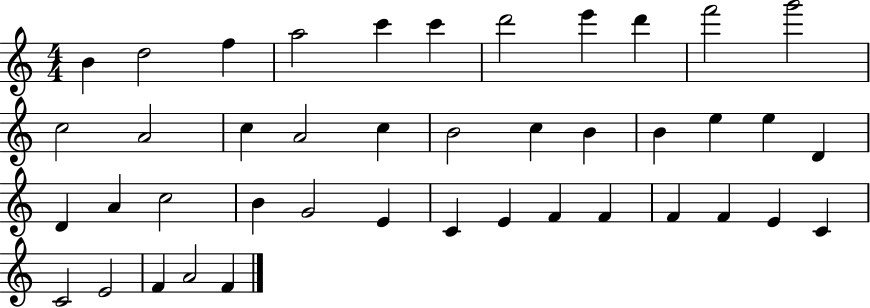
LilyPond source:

{
  \clef treble
  \numericTimeSignature
  \time 4/4
  \key c \major
  b'4 d''2 f''4 | a''2 c'''4 c'''4 | d'''2 e'''4 d'''4 | f'''2 g'''2 | \break c''2 a'2 | c''4 a'2 c''4 | b'2 c''4 b'4 | b'4 e''4 e''4 d'4 | \break d'4 a'4 c''2 | b'4 g'2 e'4 | c'4 e'4 f'4 f'4 | f'4 f'4 e'4 c'4 | \break c'2 e'2 | f'4 a'2 f'4 | \bar "|."
}